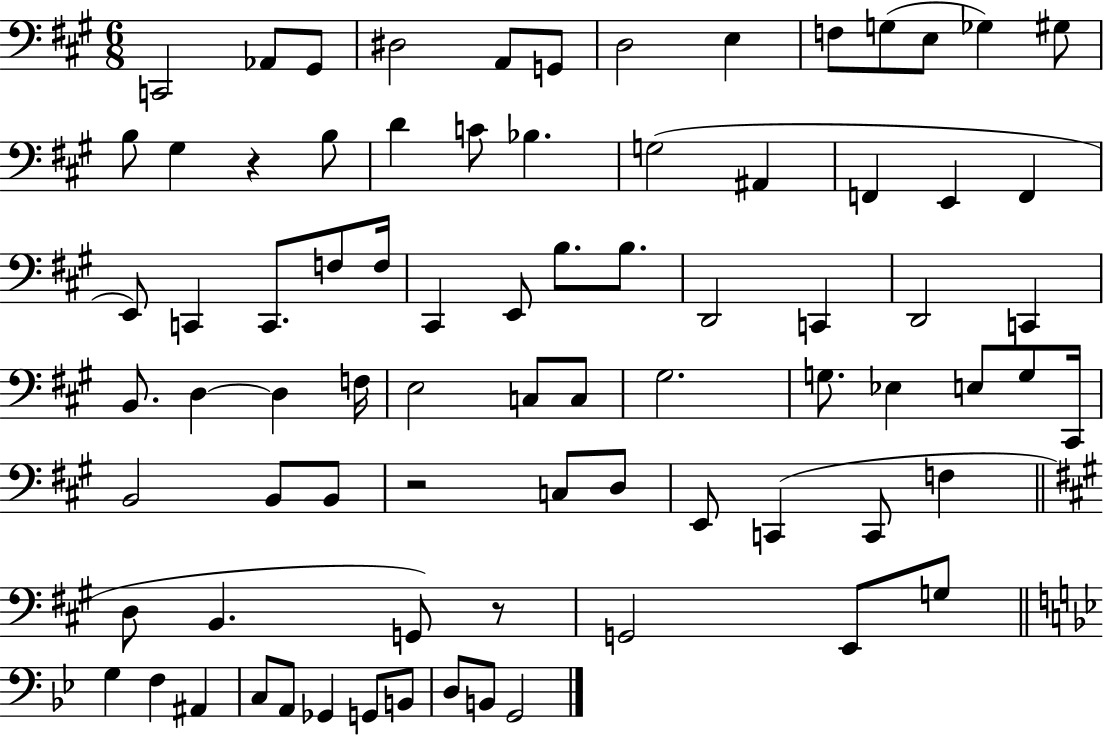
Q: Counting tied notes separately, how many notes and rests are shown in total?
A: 79